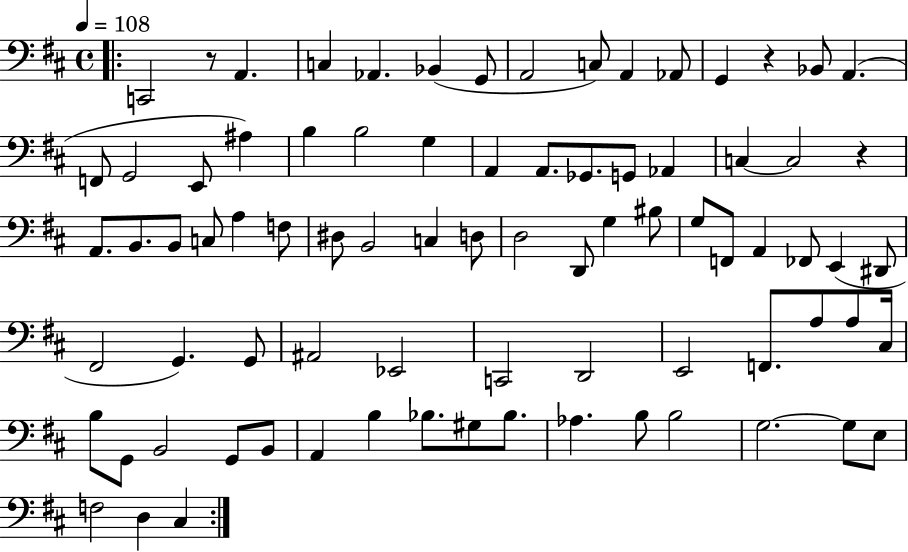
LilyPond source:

{
  \clef bass
  \time 4/4
  \defaultTimeSignature
  \key d \major
  \tempo 4 = 108
  \repeat volta 2 { \bar ".|:" c,2 r8 a,4. | c4 aes,4. bes,4( g,8 | a,2 c8) a,4 aes,8 | g,4 r4 bes,8 a,4.( | \break f,8 g,2 e,8 ais4) | b4 b2 g4 | a,4 a,8. ges,8. g,8 aes,4 | c4~ c2 r4 | \break a,8. b,8. b,8 c8 a4 f8 | dis8 b,2 c4 d8 | d2 d,8 g4 bis8 | g8 f,8 a,4 fes,8 e,4( dis,8 | \break fis,2 g,4.) g,8 | ais,2 ees,2 | c,2 d,2 | e,2 f,8. a8 a8 cis16 | \break b8 g,8 b,2 g,8 b,8 | a,4 b4 bes8. gis8 bes8. | aes4. b8 b2 | g2.~ g8 e8 | \break f2 d4 cis4 | }
}